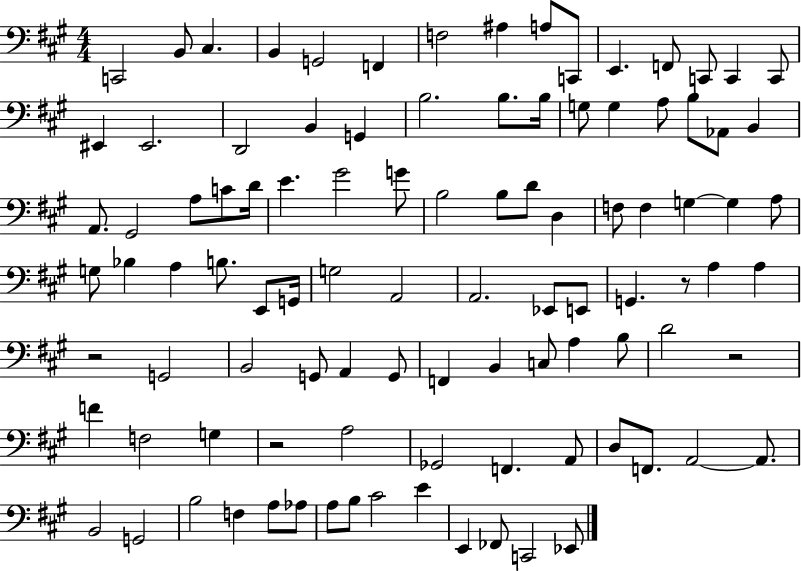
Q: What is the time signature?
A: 4/4